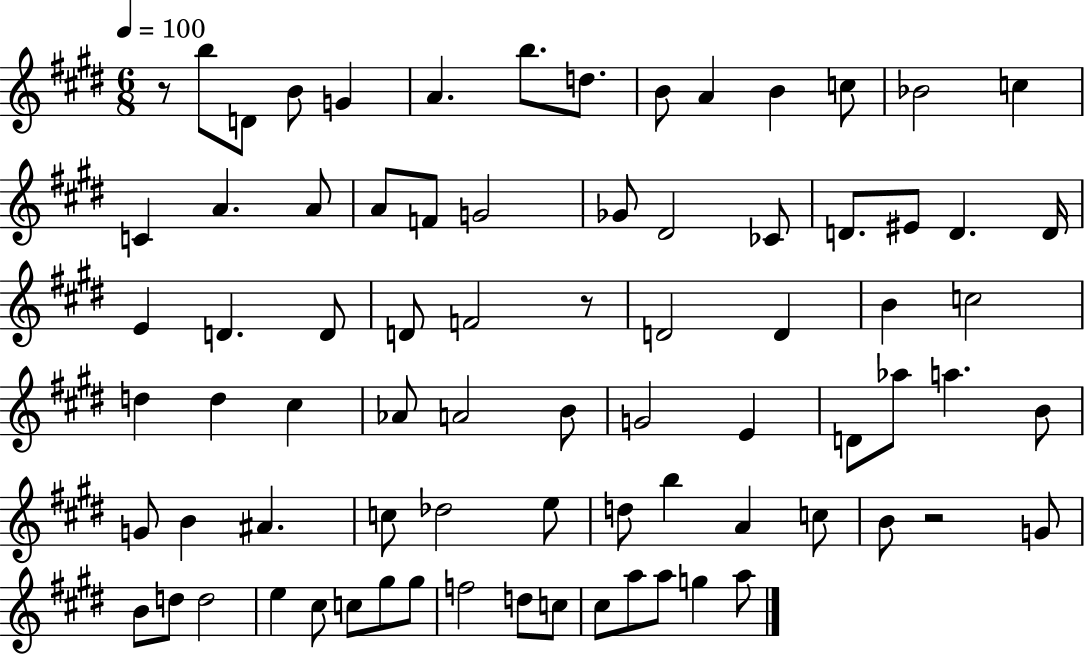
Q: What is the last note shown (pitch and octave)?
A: A5